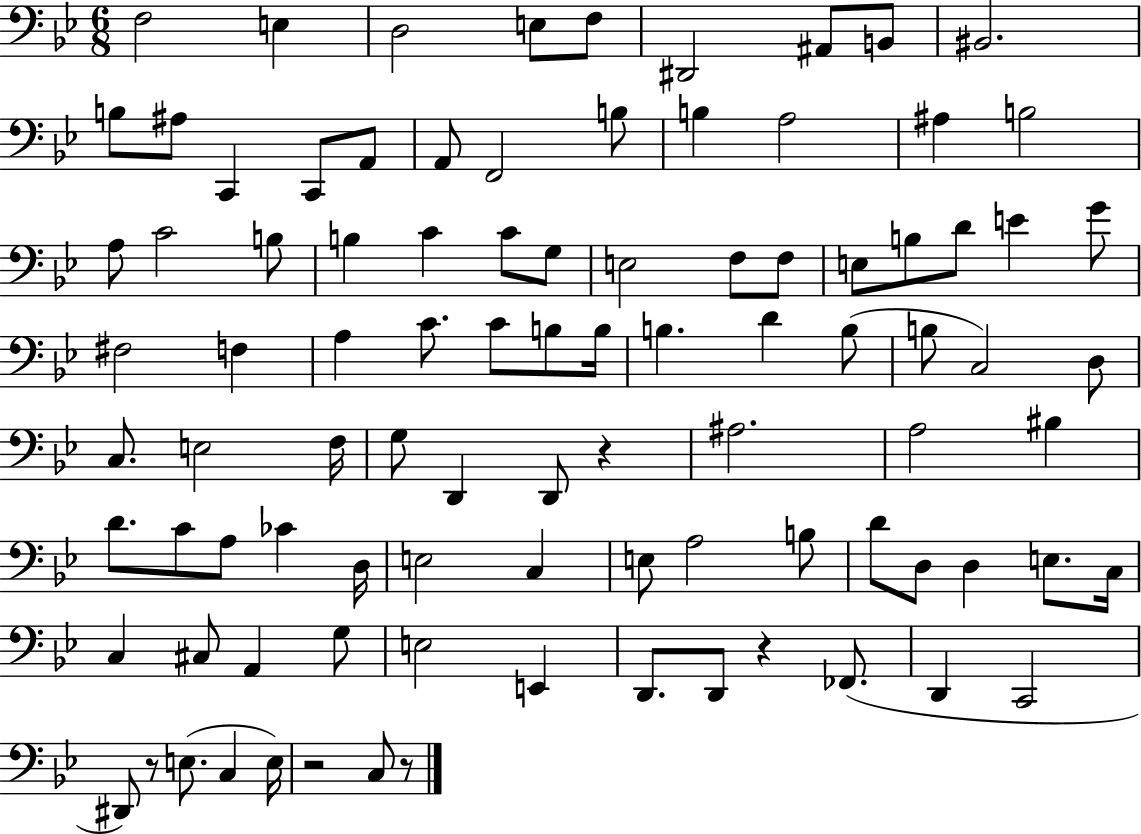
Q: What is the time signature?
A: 6/8